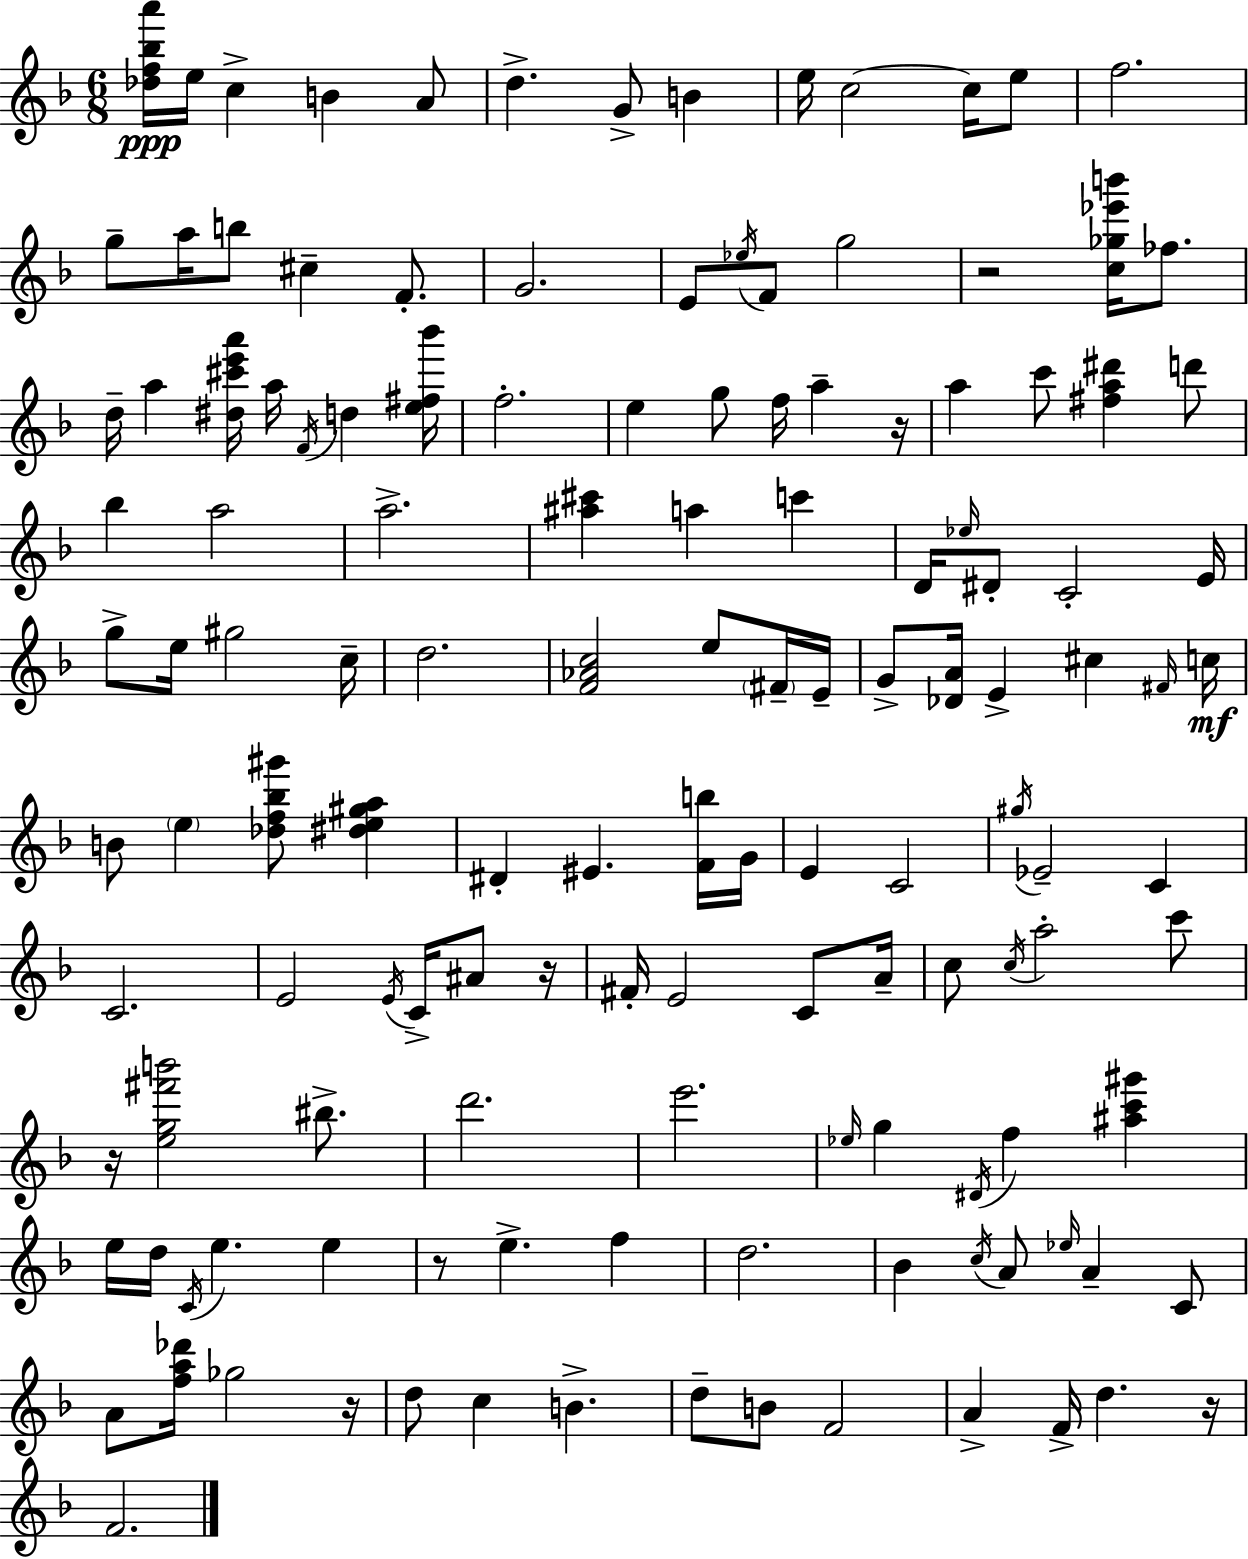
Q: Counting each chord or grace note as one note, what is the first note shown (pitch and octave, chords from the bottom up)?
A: [Db5,F5,Bb5,A6]